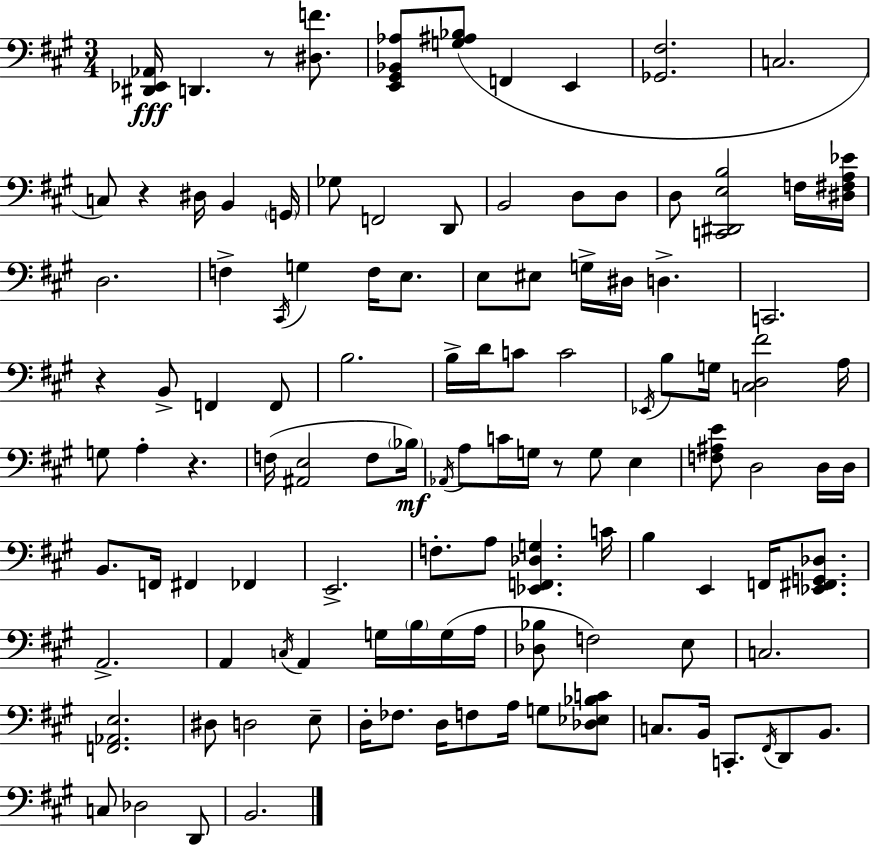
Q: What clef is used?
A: bass